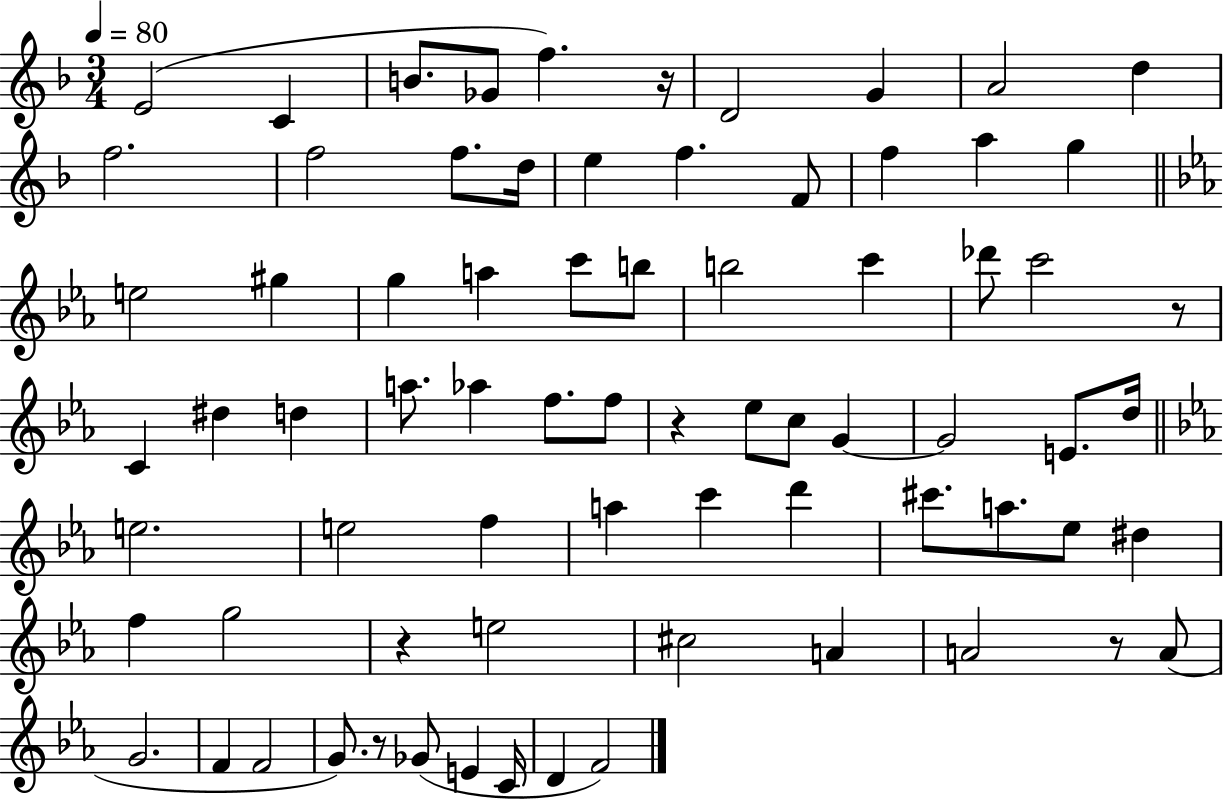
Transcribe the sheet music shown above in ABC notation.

X:1
T:
M:3/4
L:1/8
Q:1/4=80
K:F
(E4 C2 | =B3/2 _G f3) z/2 | D4 G2 | A4 d2 |
f6 | f4 f3/2 d/2 | e2 f3 F | f2 a2 g2 ||
K:Cm
=e4 ^g2 | g2 =a2 c' =b | =b4 c'2 | _d' c'4 z |
C2 ^d2 =d2 | =a3/2 _a2 f3/2 f | z2 e c G2- | G4 =E3/2 d/2 ||
K:Cm
=e6 | =e4 f2 | =a2 c'2 d'2 | ^c'3/2 =a3/2 e ^d2 |
f2 g4 | z2 =e4 | ^c4 =A2 | =A4 z (=A |
G6 | F2 F4 | G3/2) z (_G =E2 C/2 | D2 F4) |]